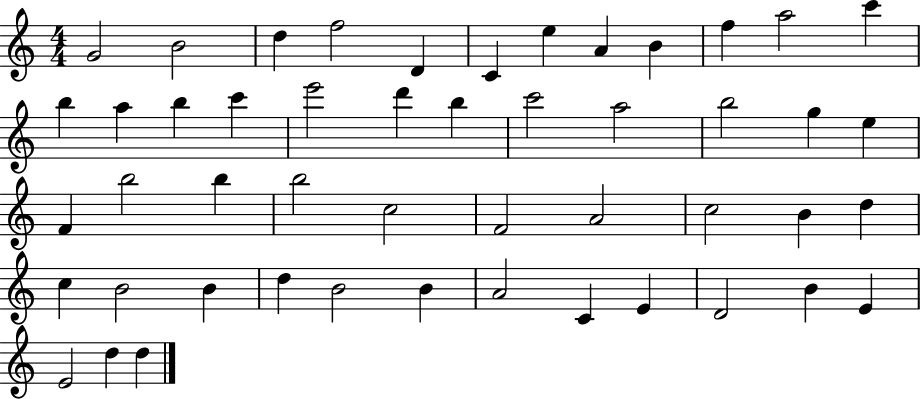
X:1
T:
M:4/4
L:1/8
K:C
G4 B4 | d2 f4 D2 | C2 e2 A2 B2 | f2 a4 c'2 |
b2 a2 b2 c'2 | e'4 d'2 b2 | c'4 a4 | b4 g2 e2 |
F2 b4 b2 | b4 c4 | F4 A4 | c4 B2 d2 |
c2 B4 B2 | d2 B4 B2 | A4 C2 E2 | D4 B2 E2 |
E4 d2 d2 |]